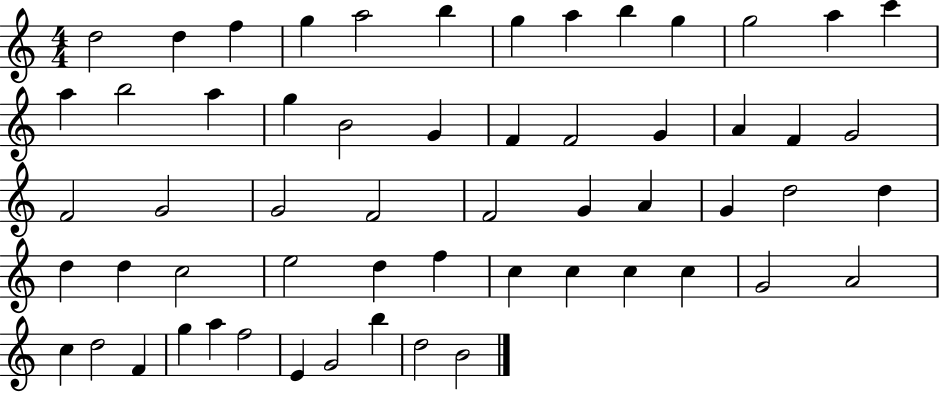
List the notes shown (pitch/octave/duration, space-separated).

D5/h D5/q F5/q G5/q A5/h B5/q G5/q A5/q B5/q G5/q G5/h A5/q C6/q A5/q B5/h A5/q G5/q B4/h G4/q F4/q F4/h G4/q A4/q F4/q G4/h F4/h G4/h G4/h F4/h F4/h G4/q A4/q G4/q D5/h D5/q D5/q D5/q C5/h E5/h D5/q F5/q C5/q C5/q C5/q C5/q G4/h A4/h C5/q D5/h F4/q G5/q A5/q F5/h E4/q G4/h B5/q D5/h B4/h